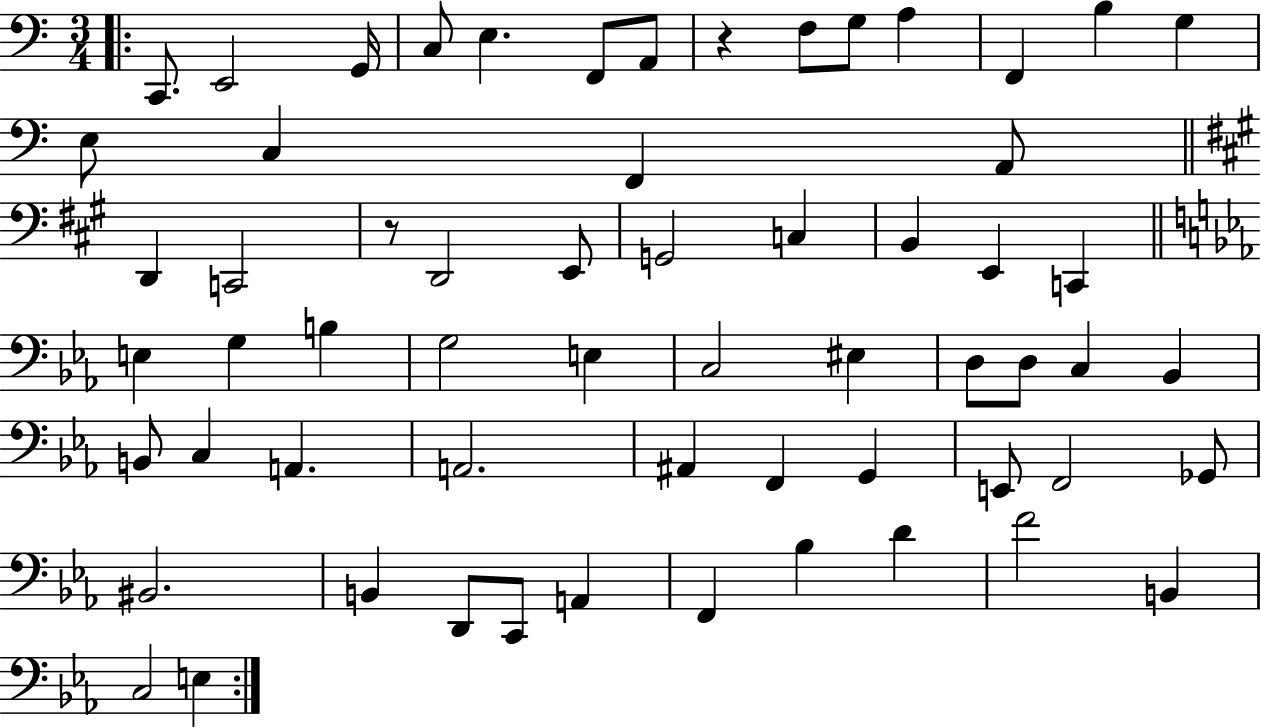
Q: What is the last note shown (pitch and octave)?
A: E3